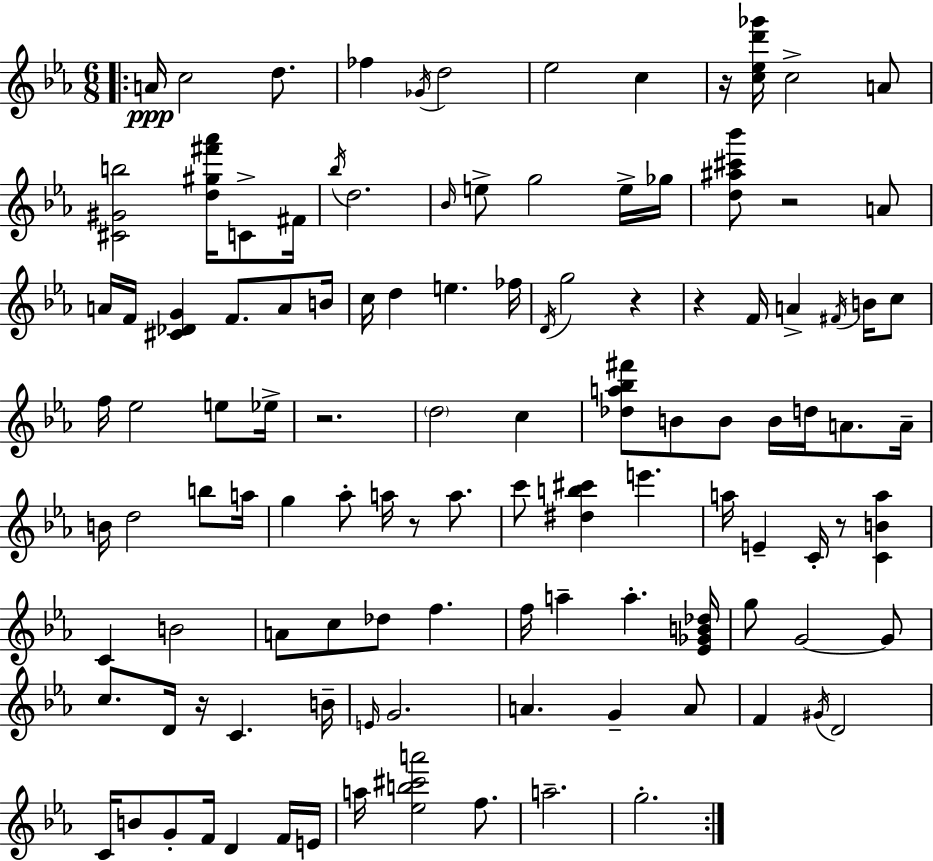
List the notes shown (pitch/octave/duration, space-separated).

A4/s C5/h D5/e. Fb5/q {Gb4/s} D5/h Eb5/h C5/q R/s [C5,Eb5,D6,Gb6]/s C5/h A4/e [C#4,G#4,B5]/h [D5,G#5,F#6,Ab6]/s C4/e F#4/s {Bb5/s} D5/h. {Bb4/s} E5/e G5/h E5/s Gb5/s [D5,A#5,C#6,Bb6]/e R/h A4/e A4/s F4/s [C#4,Db4,G4]/q F4/e. A4/e B4/s C5/s D5/q E5/q. Fb5/s {D4/s} G5/h R/q R/q F4/s A4/q {F#4/s} B4/s C5/e F5/s Eb5/h E5/e Eb5/s R/h. D5/h C5/q [Db5,A5,Bb5,F#6]/e B4/e B4/e B4/s D5/s A4/e. A4/s B4/s D5/h B5/e A5/s G5/q Ab5/e A5/s R/e A5/e. C6/e [D#5,B5,C#6]/q E6/q. A5/s E4/q C4/s R/e [C4,B4,A5]/q C4/q B4/h A4/e C5/e Db5/e F5/q. F5/s A5/q A5/q. [Eb4,Gb4,B4,Db5]/s G5/e G4/h G4/e C5/e. D4/s R/s C4/q. B4/s {E4/s} G4/h. A4/q. G4/q A4/e F4/q {G#4/s} D4/h C4/s B4/e G4/e F4/s D4/q F4/s E4/s A5/s [Eb5,B5,C#6,A6]/h F5/e. A5/h. G5/h.